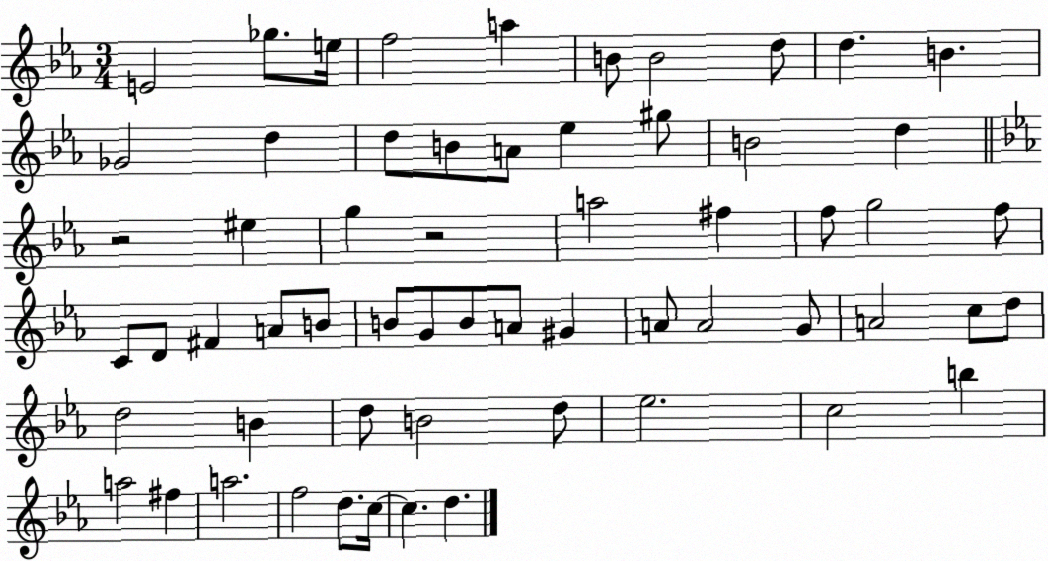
X:1
T:
M:3/4
L:1/8
K:Eb
=E4 _g3/2 =e/2 | f4 =a2 | =B =B4 d | d3 =B3 |
_G4 d2 | d =B =A e2 ^g | =B4 d2 ||
K:Cm
z4 ^e2 | g2 z4 | =a4 ^f2 | f g4 f |
C D ^F2 =A =B | =B G =B =A ^G2 | =A =A4 G | =A4 c d |
d4 =B2 | d =B4 d | e6 | c4 =b2 |
=a4 ^f2 | =a6 | f4 d3/2 c/2- | c3 d3 |]